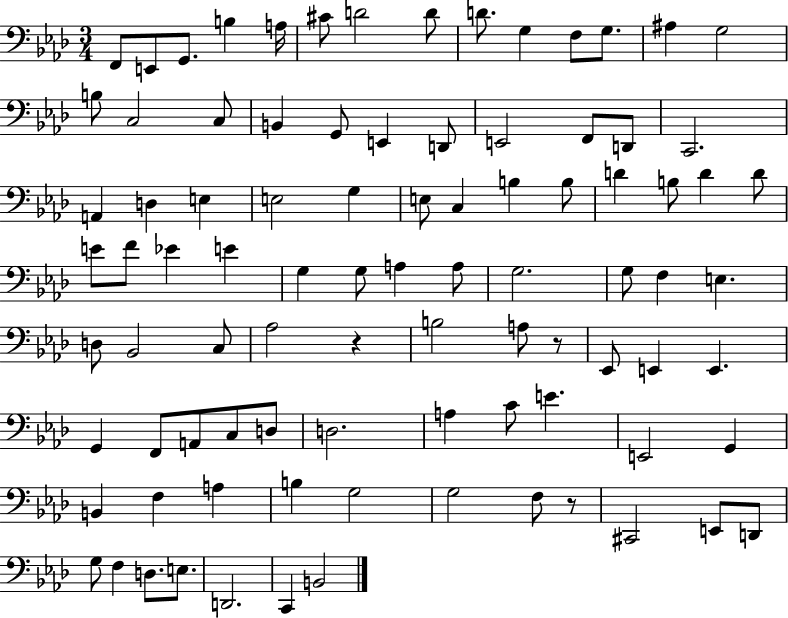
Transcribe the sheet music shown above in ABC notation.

X:1
T:
M:3/4
L:1/8
K:Ab clef=bass
F,, =E,, G,,3/2 =B,2 =A,/2 | ^C =D4 =D | =D3/2 G,2 F, G,3/2 | ^A,2 G,4 |
=B, C,4 C, | =B,,2 G,, =E,,2 =D,, | =E,,4 F,, =D,, | C,,6 |
=A,,2 =D,2 =E,2 | =E,4 G,2 | =E, C,2 =B,2 =B, | =D2 =B, =D2 =D |
=E F _E2 =E2 | G,2 G, =A,2 =A, | G,6 | G, F,2 =E,3 |
=D, B,,4 C, | A,4 z2 | =B,4 =A, z | E,, =E,,2 =E,,3 |
G,,2 F,, =A,, C, =D, | =D,6 | =A,2 C =E3 | =E,,4 G,,2 |
=B,,2 F,2 =A,2 | =B,2 G,4 | G,4 F, z | ^C,,4 =E,, =D,, |
G, F,2 =D,3/2 =E,3/2 | =D,,6 | C,,2 =B,,4 |]